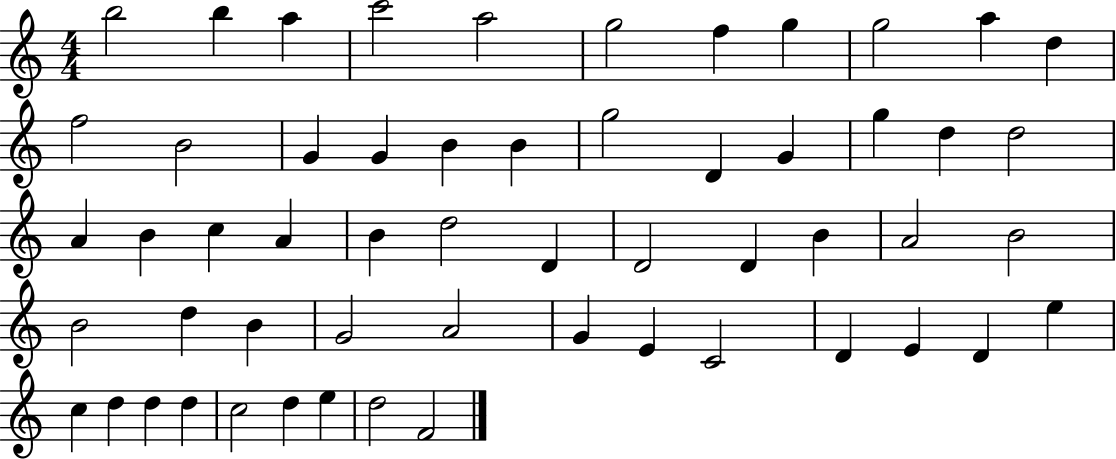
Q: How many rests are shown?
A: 0